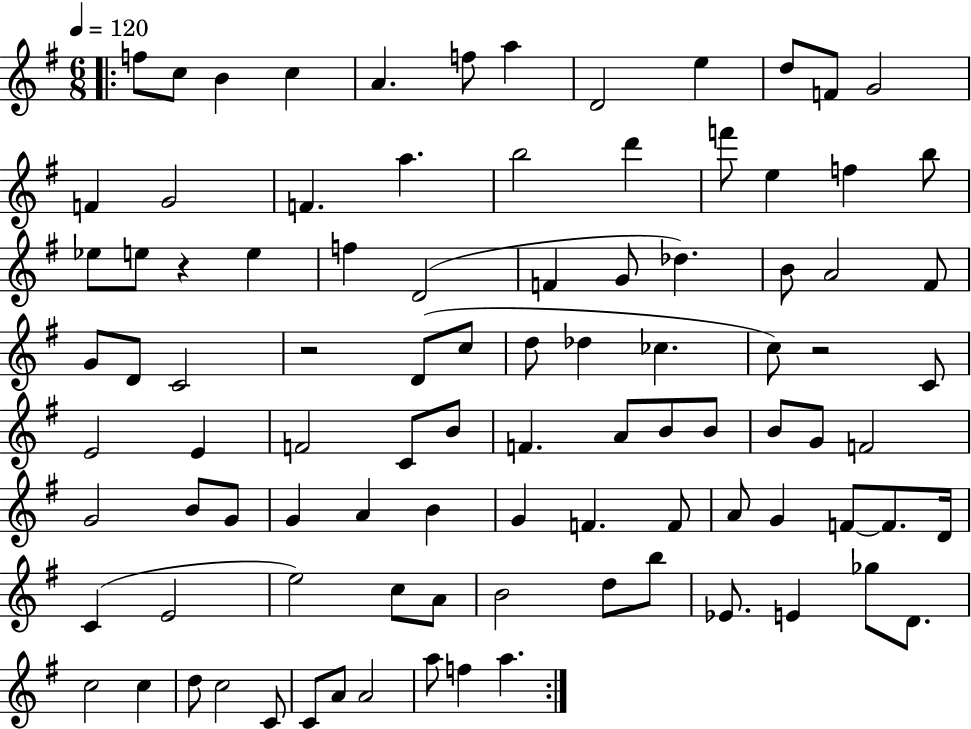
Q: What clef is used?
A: treble